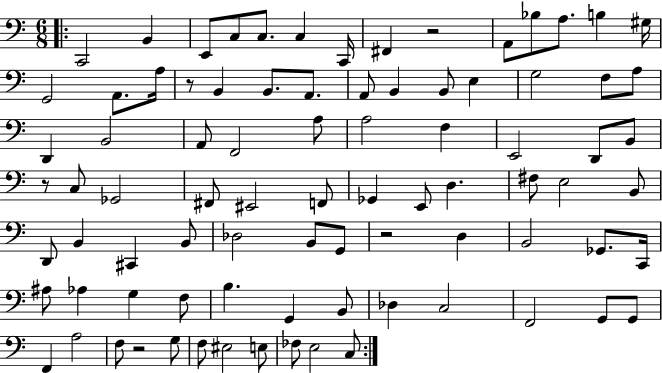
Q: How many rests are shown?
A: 5